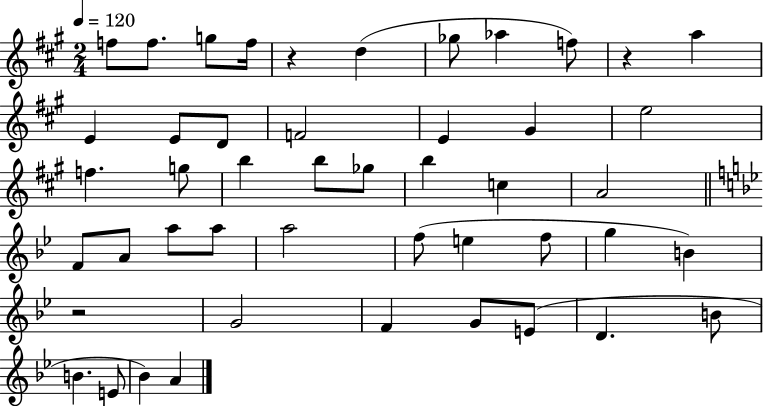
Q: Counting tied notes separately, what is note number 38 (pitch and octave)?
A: E4